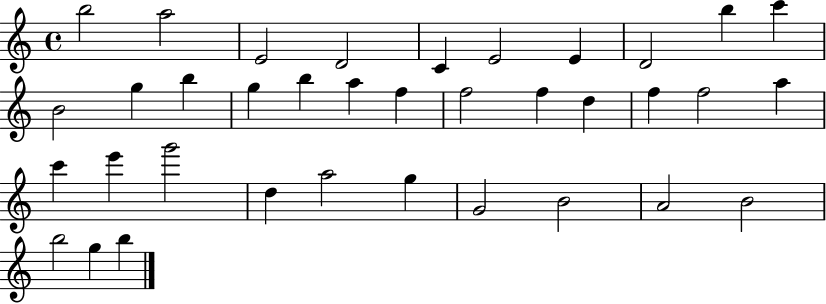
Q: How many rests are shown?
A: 0